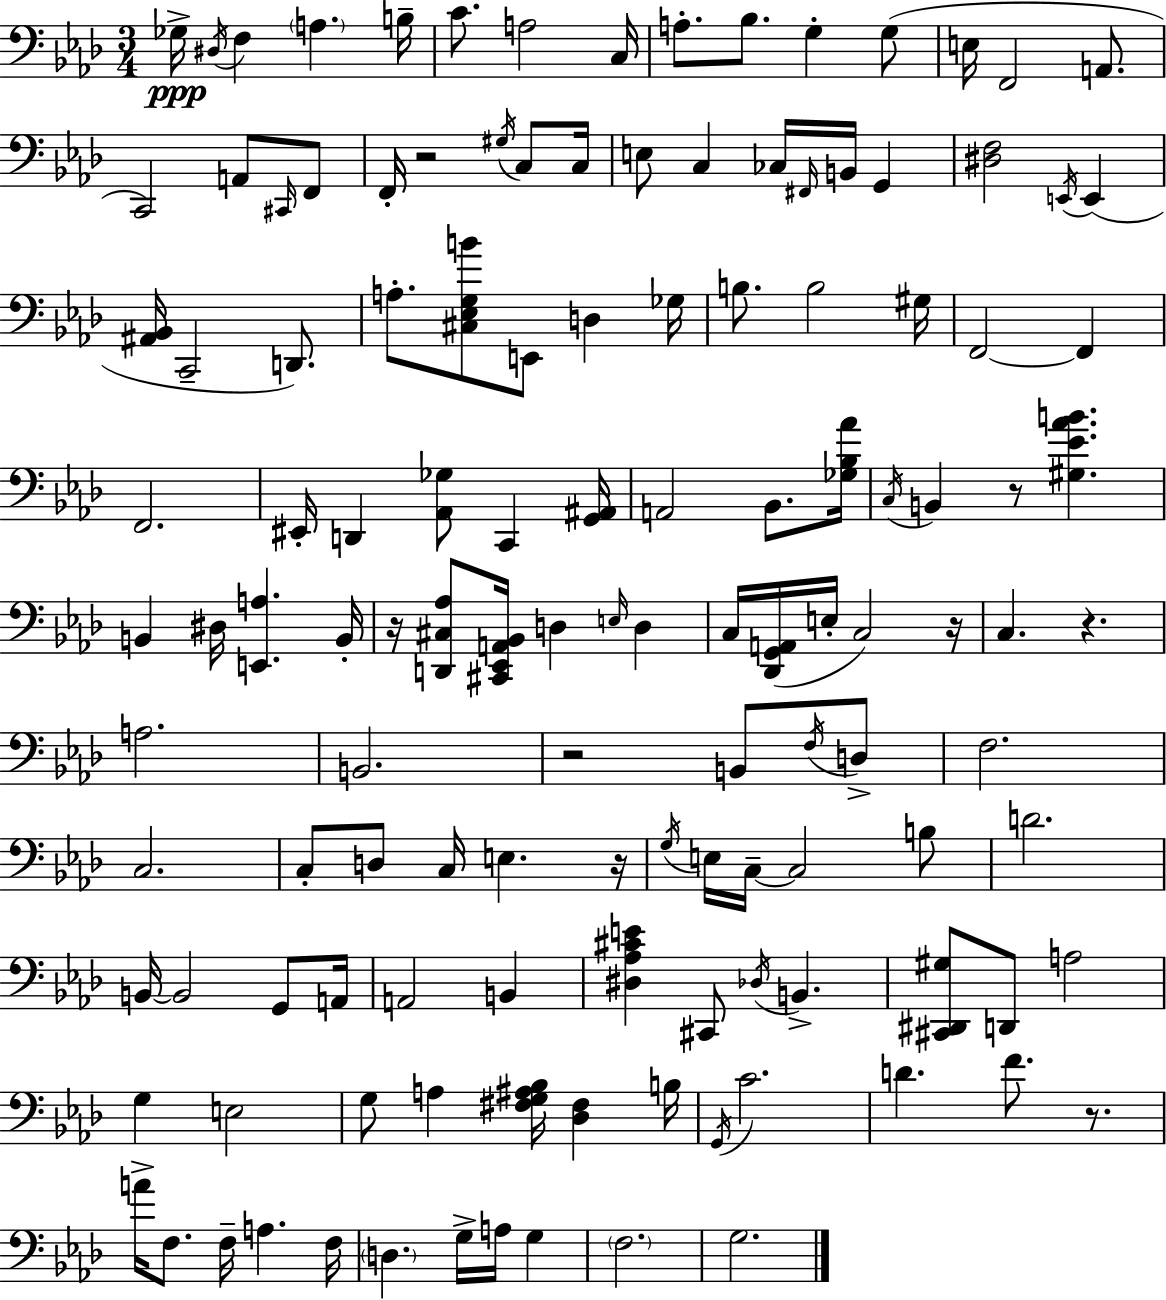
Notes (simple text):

Gb3/s {D#3/s} F3/q A3/q. B3/s C4/e. A3/h C3/s A3/e. Bb3/e. G3/q G3/e E3/s F2/h A2/e. C2/h A2/e {C#2/s} F2/e F2/s R/h {G#3/s} C3/e C3/s E3/e C3/q Cb3/s {F#2/s} B2/s G2/q [D#3,F3]/h {E2/s} E2/q [A#2,Bb2]/s C2/h D2/e. A3/e. [C#3,Eb3,G3,B4]/e E2/e D3/q Gb3/s B3/e. B3/h G#3/s F2/h F2/q F2/h. E#2/s D2/q [Ab2,Gb3]/e C2/q [G2,A#2]/s A2/h Bb2/e. [Gb3,Bb3,Ab4]/s {C3/s} B2/q R/e [G#3,Eb4,Ab4,B4]/q. B2/q D#3/s [E2,A3]/q. B2/s R/s [D2,C#3,Ab3]/e [C#2,Eb2,A2,Bb2]/s D3/q {E3/s} D3/q C3/s [Db2,G2,A2]/s E3/s C3/h R/s C3/q. R/q. A3/h. B2/h. R/h B2/e {F3/s} D3/e F3/h. C3/h. C3/e D3/e C3/s E3/q. R/s {G3/s} E3/s C3/s C3/h B3/e D4/h. B2/s B2/h G2/e A2/s A2/h B2/q [D#3,Ab3,C#4,E4]/q C#2/e {Db3/s} B2/q. [C#2,D#2,G#3]/e D2/e A3/h G3/q E3/h G3/e A3/q [F#3,G3,A#3,Bb3]/s [Db3,F#3]/q B3/s {G2/s} C4/h. D4/q. F4/e. R/e. A4/s F3/e. F3/s A3/q. F3/s D3/q. G3/s A3/s G3/q F3/h. G3/h.